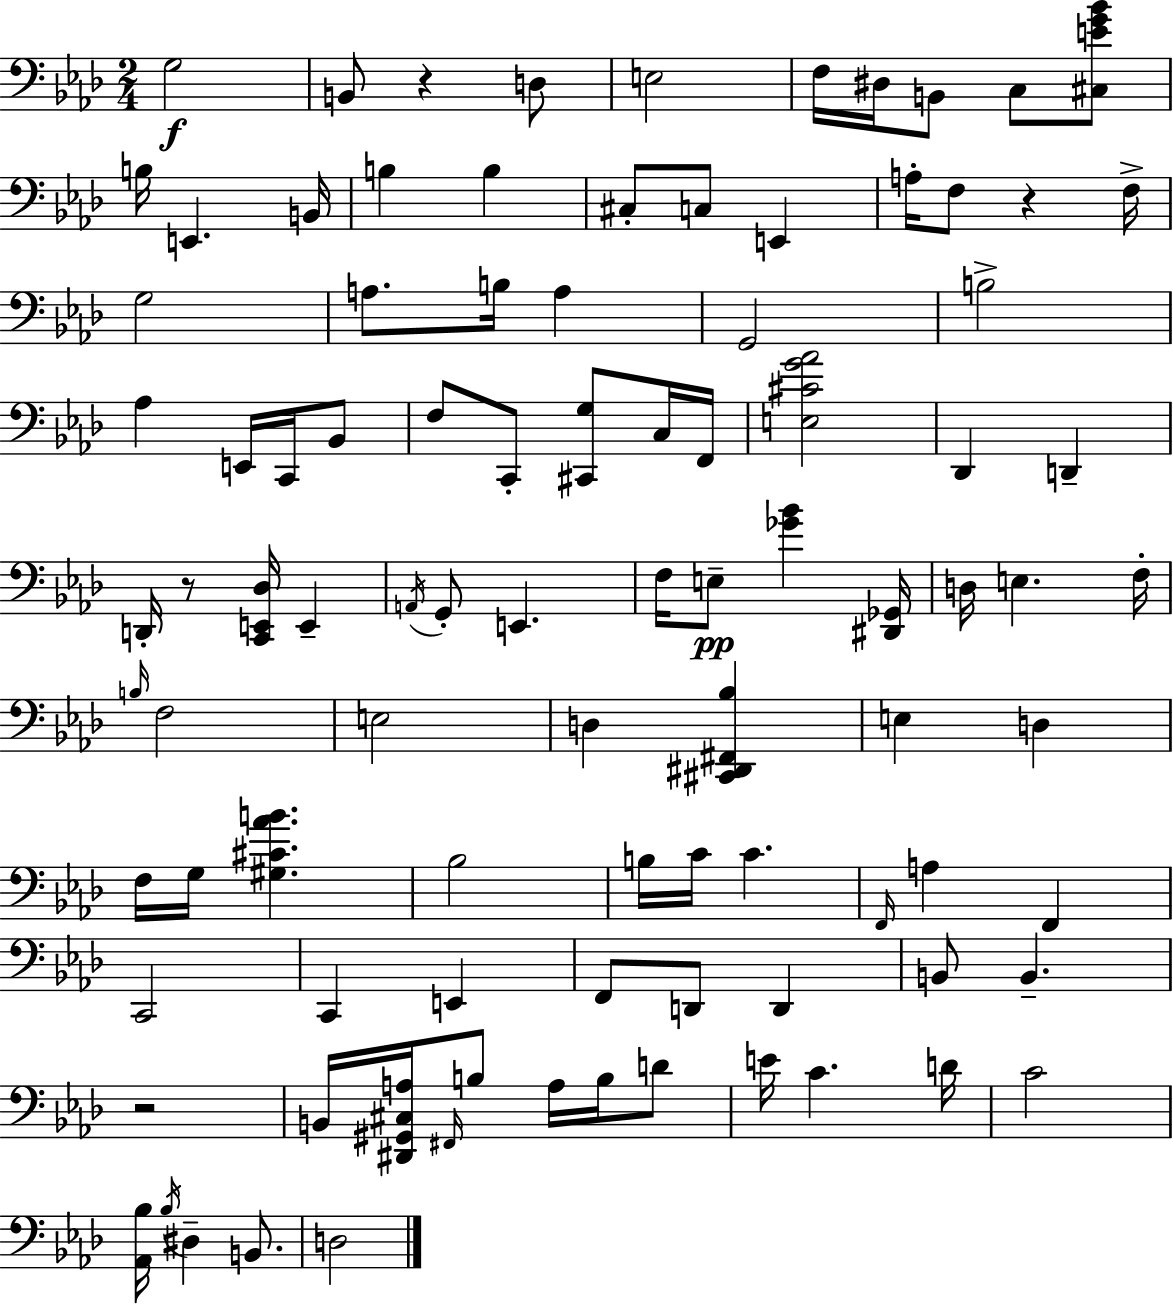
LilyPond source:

{
  \clef bass
  \numericTimeSignature
  \time 2/4
  \key f \minor
  g2\f | b,8 r4 d8 | e2 | f16 dis16 b,8 c8 <cis e' g' bes'>8 | \break b16 e,4. b,16 | b4 b4 | cis8-. c8 e,4 | a16-. f8 r4 f16-> | \break g2 | a8. b16 a4 | g,2 | b2-> | \break aes4 e,16 c,16 bes,8 | f8 c,8-. <cis, g>8 c16 f,16 | <e cis' g' aes'>2 | des,4 d,4-- | \break d,16-. r8 <c, e, des>16 e,4-- | \acciaccatura { a,16 } g,8-. e,4. | f16 e8--\pp <ges' bes'>4 <dis, ges,>16 | d16 e4. f16-. | \break \grace { b16 } f2 | e2 | d4 <cis, dis, fis, bes>4 | e4 d4 | \break f16 g16 <gis cis' aes' b'>4. | bes2 | b16 c'16 c'4. | \grace { f,16 } a4 f,4 | \break c,2 | c,4 e,4 | f,8 d,8 d,4 | b,8 b,4.-- | \break r2 | b,16 <dis, gis, cis a>16 \grace { fis,16 } b8 a16 b16 d'8 | e'16 c'4. d'16 | c'2 | \break <aes, bes>16 \acciaccatura { bes16 } dis4-- b,8. | d2 | \bar "|."
}